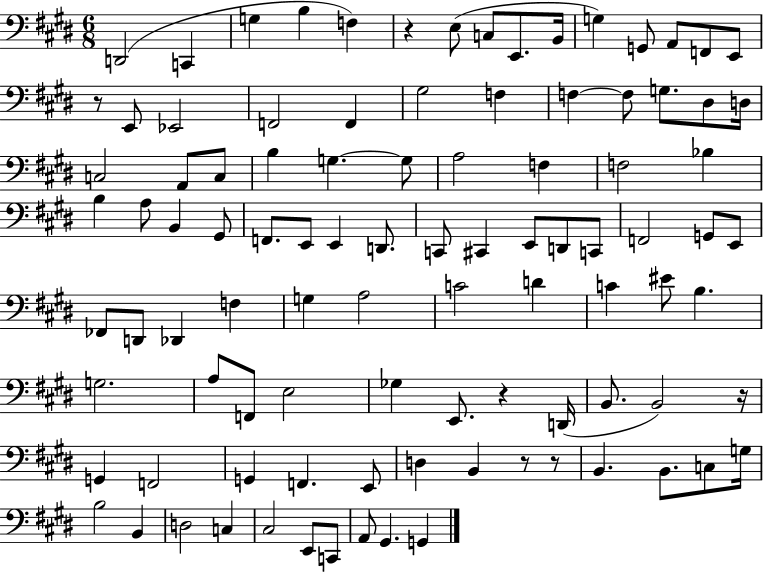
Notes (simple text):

D2/h C2/q G3/q B3/q F3/q R/q E3/e C3/e E2/e. B2/s G3/q G2/e A2/e F2/e E2/e R/e E2/e Eb2/h F2/h F2/q G#3/h F3/q F3/q F3/e G3/e. D#3/e D3/s C3/h A2/e C3/e B3/q G3/q. G3/e A3/h F3/q F3/h Bb3/q B3/q A3/e B2/q G#2/e F2/e. E2/e E2/q D2/e. C2/e C#2/q E2/e D2/e C2/e F2/h G2/e E2/e Fb2/e D2/e Db2/q F3/q G3/q A3/h C4/h D4/q C4/q E#4/e B3/q. G3/h. A3/e F2/e E3/h Gb3/q E2/e. R/q D2/s B2/e. B2/h R/s G2/q F2/h G2/q F2/q. E2/e D3/q B2/q R/e R/e B2/q. B2/e. C3/e G3/s B3/h B2/q D3/h C3/q C#3/h E2/e C2/e A2/e G#2/q. G2/q